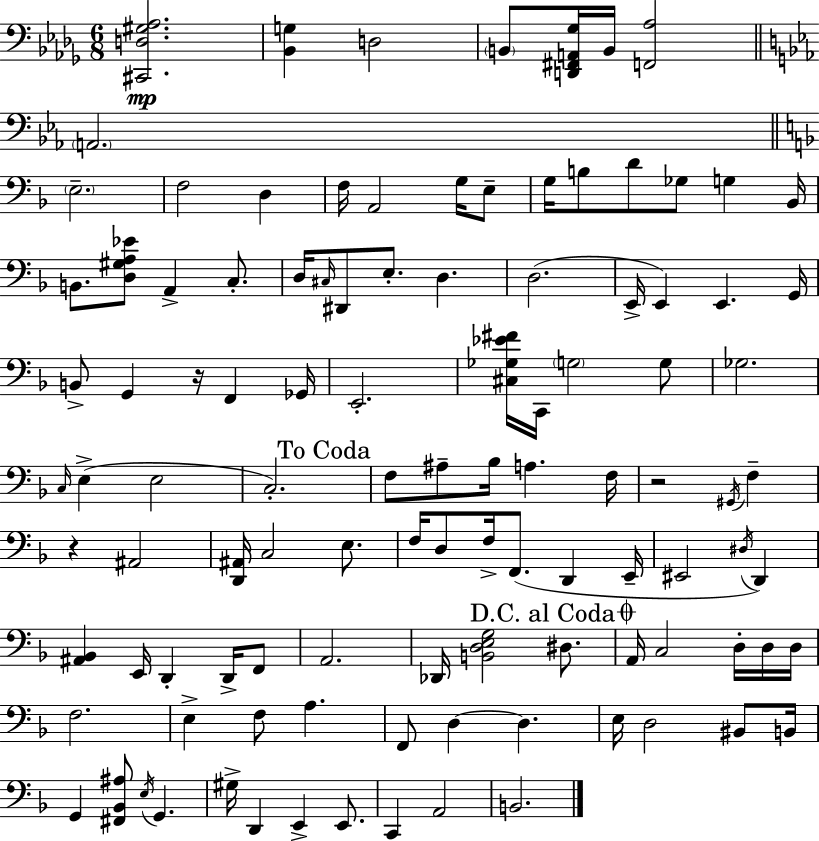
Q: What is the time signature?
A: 6/8